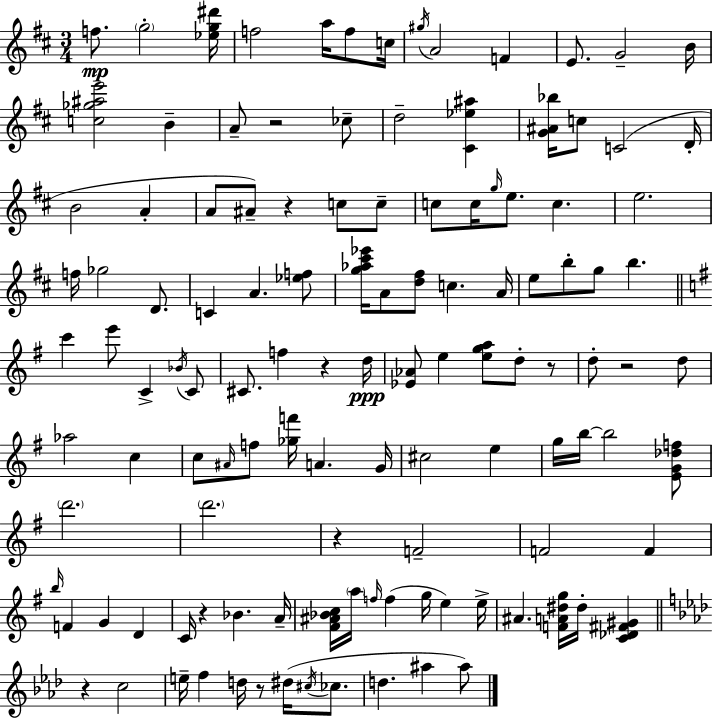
F5/e. G5/h [Eb5,G5,D#6]/s F5/h A5/s F5/e C5/s {G#5/s} A4/h F4/q E4/e. G4/h B4/s [C5,Gb5,A#5,E6]/h B4/q A4/e R/h Cb5/e D5/h [C#4,Eb5,A#5]/q [G4,A#4,Bb5]/s C5/e C4/h D4/s B4/h A4/q A4/e A#4/e R/q C5/e C5/e C5/e C5/s {G5/s} E5/e. C5/q. E5/h. F5/s Gb5/h D4/e. C4/q A4/q. [Eb5,F5]/e [G5,Ab5,C#6,Eb6]/s A4/e [D5,F#5]/e C5/q. A4/s E5/e B5/e G5/e B5/q. C6/q E6/e C4/q {Bb4/s} C4/e C#4/e. F5/q R/q D5/s [Eb4,Ab4]/e E5/q [E5,G5,A5]/e D5/e R/e D5/e R/h D5/e Ab5/h C5/q C5/e {A#4/s} F5/e [Gb5,F6]/s A4/q. G4/s C#5/h E5/q G5/s B5/s B5/h [E4,G4,Db5,F5]/e D6/h. D6/h. R/q F4/h F4/h F4/q {B5/s} F4/q G4/q D4/q C4/s R/q Bb4/q. A4/s [F#4,A#4,Bb4,C5]/s A5/s {F5/s} F5/q G5/s E5/q E5/s A#4/q. [F4,A4,D#5,G5]/s D#5/s [C4,Db4,F#4,G#4]/q R/q C5/h E5/s F5/q D5/s R/e D#5/s {C#5/s} Cb5/e. D5/q. A#5/q A#5/e